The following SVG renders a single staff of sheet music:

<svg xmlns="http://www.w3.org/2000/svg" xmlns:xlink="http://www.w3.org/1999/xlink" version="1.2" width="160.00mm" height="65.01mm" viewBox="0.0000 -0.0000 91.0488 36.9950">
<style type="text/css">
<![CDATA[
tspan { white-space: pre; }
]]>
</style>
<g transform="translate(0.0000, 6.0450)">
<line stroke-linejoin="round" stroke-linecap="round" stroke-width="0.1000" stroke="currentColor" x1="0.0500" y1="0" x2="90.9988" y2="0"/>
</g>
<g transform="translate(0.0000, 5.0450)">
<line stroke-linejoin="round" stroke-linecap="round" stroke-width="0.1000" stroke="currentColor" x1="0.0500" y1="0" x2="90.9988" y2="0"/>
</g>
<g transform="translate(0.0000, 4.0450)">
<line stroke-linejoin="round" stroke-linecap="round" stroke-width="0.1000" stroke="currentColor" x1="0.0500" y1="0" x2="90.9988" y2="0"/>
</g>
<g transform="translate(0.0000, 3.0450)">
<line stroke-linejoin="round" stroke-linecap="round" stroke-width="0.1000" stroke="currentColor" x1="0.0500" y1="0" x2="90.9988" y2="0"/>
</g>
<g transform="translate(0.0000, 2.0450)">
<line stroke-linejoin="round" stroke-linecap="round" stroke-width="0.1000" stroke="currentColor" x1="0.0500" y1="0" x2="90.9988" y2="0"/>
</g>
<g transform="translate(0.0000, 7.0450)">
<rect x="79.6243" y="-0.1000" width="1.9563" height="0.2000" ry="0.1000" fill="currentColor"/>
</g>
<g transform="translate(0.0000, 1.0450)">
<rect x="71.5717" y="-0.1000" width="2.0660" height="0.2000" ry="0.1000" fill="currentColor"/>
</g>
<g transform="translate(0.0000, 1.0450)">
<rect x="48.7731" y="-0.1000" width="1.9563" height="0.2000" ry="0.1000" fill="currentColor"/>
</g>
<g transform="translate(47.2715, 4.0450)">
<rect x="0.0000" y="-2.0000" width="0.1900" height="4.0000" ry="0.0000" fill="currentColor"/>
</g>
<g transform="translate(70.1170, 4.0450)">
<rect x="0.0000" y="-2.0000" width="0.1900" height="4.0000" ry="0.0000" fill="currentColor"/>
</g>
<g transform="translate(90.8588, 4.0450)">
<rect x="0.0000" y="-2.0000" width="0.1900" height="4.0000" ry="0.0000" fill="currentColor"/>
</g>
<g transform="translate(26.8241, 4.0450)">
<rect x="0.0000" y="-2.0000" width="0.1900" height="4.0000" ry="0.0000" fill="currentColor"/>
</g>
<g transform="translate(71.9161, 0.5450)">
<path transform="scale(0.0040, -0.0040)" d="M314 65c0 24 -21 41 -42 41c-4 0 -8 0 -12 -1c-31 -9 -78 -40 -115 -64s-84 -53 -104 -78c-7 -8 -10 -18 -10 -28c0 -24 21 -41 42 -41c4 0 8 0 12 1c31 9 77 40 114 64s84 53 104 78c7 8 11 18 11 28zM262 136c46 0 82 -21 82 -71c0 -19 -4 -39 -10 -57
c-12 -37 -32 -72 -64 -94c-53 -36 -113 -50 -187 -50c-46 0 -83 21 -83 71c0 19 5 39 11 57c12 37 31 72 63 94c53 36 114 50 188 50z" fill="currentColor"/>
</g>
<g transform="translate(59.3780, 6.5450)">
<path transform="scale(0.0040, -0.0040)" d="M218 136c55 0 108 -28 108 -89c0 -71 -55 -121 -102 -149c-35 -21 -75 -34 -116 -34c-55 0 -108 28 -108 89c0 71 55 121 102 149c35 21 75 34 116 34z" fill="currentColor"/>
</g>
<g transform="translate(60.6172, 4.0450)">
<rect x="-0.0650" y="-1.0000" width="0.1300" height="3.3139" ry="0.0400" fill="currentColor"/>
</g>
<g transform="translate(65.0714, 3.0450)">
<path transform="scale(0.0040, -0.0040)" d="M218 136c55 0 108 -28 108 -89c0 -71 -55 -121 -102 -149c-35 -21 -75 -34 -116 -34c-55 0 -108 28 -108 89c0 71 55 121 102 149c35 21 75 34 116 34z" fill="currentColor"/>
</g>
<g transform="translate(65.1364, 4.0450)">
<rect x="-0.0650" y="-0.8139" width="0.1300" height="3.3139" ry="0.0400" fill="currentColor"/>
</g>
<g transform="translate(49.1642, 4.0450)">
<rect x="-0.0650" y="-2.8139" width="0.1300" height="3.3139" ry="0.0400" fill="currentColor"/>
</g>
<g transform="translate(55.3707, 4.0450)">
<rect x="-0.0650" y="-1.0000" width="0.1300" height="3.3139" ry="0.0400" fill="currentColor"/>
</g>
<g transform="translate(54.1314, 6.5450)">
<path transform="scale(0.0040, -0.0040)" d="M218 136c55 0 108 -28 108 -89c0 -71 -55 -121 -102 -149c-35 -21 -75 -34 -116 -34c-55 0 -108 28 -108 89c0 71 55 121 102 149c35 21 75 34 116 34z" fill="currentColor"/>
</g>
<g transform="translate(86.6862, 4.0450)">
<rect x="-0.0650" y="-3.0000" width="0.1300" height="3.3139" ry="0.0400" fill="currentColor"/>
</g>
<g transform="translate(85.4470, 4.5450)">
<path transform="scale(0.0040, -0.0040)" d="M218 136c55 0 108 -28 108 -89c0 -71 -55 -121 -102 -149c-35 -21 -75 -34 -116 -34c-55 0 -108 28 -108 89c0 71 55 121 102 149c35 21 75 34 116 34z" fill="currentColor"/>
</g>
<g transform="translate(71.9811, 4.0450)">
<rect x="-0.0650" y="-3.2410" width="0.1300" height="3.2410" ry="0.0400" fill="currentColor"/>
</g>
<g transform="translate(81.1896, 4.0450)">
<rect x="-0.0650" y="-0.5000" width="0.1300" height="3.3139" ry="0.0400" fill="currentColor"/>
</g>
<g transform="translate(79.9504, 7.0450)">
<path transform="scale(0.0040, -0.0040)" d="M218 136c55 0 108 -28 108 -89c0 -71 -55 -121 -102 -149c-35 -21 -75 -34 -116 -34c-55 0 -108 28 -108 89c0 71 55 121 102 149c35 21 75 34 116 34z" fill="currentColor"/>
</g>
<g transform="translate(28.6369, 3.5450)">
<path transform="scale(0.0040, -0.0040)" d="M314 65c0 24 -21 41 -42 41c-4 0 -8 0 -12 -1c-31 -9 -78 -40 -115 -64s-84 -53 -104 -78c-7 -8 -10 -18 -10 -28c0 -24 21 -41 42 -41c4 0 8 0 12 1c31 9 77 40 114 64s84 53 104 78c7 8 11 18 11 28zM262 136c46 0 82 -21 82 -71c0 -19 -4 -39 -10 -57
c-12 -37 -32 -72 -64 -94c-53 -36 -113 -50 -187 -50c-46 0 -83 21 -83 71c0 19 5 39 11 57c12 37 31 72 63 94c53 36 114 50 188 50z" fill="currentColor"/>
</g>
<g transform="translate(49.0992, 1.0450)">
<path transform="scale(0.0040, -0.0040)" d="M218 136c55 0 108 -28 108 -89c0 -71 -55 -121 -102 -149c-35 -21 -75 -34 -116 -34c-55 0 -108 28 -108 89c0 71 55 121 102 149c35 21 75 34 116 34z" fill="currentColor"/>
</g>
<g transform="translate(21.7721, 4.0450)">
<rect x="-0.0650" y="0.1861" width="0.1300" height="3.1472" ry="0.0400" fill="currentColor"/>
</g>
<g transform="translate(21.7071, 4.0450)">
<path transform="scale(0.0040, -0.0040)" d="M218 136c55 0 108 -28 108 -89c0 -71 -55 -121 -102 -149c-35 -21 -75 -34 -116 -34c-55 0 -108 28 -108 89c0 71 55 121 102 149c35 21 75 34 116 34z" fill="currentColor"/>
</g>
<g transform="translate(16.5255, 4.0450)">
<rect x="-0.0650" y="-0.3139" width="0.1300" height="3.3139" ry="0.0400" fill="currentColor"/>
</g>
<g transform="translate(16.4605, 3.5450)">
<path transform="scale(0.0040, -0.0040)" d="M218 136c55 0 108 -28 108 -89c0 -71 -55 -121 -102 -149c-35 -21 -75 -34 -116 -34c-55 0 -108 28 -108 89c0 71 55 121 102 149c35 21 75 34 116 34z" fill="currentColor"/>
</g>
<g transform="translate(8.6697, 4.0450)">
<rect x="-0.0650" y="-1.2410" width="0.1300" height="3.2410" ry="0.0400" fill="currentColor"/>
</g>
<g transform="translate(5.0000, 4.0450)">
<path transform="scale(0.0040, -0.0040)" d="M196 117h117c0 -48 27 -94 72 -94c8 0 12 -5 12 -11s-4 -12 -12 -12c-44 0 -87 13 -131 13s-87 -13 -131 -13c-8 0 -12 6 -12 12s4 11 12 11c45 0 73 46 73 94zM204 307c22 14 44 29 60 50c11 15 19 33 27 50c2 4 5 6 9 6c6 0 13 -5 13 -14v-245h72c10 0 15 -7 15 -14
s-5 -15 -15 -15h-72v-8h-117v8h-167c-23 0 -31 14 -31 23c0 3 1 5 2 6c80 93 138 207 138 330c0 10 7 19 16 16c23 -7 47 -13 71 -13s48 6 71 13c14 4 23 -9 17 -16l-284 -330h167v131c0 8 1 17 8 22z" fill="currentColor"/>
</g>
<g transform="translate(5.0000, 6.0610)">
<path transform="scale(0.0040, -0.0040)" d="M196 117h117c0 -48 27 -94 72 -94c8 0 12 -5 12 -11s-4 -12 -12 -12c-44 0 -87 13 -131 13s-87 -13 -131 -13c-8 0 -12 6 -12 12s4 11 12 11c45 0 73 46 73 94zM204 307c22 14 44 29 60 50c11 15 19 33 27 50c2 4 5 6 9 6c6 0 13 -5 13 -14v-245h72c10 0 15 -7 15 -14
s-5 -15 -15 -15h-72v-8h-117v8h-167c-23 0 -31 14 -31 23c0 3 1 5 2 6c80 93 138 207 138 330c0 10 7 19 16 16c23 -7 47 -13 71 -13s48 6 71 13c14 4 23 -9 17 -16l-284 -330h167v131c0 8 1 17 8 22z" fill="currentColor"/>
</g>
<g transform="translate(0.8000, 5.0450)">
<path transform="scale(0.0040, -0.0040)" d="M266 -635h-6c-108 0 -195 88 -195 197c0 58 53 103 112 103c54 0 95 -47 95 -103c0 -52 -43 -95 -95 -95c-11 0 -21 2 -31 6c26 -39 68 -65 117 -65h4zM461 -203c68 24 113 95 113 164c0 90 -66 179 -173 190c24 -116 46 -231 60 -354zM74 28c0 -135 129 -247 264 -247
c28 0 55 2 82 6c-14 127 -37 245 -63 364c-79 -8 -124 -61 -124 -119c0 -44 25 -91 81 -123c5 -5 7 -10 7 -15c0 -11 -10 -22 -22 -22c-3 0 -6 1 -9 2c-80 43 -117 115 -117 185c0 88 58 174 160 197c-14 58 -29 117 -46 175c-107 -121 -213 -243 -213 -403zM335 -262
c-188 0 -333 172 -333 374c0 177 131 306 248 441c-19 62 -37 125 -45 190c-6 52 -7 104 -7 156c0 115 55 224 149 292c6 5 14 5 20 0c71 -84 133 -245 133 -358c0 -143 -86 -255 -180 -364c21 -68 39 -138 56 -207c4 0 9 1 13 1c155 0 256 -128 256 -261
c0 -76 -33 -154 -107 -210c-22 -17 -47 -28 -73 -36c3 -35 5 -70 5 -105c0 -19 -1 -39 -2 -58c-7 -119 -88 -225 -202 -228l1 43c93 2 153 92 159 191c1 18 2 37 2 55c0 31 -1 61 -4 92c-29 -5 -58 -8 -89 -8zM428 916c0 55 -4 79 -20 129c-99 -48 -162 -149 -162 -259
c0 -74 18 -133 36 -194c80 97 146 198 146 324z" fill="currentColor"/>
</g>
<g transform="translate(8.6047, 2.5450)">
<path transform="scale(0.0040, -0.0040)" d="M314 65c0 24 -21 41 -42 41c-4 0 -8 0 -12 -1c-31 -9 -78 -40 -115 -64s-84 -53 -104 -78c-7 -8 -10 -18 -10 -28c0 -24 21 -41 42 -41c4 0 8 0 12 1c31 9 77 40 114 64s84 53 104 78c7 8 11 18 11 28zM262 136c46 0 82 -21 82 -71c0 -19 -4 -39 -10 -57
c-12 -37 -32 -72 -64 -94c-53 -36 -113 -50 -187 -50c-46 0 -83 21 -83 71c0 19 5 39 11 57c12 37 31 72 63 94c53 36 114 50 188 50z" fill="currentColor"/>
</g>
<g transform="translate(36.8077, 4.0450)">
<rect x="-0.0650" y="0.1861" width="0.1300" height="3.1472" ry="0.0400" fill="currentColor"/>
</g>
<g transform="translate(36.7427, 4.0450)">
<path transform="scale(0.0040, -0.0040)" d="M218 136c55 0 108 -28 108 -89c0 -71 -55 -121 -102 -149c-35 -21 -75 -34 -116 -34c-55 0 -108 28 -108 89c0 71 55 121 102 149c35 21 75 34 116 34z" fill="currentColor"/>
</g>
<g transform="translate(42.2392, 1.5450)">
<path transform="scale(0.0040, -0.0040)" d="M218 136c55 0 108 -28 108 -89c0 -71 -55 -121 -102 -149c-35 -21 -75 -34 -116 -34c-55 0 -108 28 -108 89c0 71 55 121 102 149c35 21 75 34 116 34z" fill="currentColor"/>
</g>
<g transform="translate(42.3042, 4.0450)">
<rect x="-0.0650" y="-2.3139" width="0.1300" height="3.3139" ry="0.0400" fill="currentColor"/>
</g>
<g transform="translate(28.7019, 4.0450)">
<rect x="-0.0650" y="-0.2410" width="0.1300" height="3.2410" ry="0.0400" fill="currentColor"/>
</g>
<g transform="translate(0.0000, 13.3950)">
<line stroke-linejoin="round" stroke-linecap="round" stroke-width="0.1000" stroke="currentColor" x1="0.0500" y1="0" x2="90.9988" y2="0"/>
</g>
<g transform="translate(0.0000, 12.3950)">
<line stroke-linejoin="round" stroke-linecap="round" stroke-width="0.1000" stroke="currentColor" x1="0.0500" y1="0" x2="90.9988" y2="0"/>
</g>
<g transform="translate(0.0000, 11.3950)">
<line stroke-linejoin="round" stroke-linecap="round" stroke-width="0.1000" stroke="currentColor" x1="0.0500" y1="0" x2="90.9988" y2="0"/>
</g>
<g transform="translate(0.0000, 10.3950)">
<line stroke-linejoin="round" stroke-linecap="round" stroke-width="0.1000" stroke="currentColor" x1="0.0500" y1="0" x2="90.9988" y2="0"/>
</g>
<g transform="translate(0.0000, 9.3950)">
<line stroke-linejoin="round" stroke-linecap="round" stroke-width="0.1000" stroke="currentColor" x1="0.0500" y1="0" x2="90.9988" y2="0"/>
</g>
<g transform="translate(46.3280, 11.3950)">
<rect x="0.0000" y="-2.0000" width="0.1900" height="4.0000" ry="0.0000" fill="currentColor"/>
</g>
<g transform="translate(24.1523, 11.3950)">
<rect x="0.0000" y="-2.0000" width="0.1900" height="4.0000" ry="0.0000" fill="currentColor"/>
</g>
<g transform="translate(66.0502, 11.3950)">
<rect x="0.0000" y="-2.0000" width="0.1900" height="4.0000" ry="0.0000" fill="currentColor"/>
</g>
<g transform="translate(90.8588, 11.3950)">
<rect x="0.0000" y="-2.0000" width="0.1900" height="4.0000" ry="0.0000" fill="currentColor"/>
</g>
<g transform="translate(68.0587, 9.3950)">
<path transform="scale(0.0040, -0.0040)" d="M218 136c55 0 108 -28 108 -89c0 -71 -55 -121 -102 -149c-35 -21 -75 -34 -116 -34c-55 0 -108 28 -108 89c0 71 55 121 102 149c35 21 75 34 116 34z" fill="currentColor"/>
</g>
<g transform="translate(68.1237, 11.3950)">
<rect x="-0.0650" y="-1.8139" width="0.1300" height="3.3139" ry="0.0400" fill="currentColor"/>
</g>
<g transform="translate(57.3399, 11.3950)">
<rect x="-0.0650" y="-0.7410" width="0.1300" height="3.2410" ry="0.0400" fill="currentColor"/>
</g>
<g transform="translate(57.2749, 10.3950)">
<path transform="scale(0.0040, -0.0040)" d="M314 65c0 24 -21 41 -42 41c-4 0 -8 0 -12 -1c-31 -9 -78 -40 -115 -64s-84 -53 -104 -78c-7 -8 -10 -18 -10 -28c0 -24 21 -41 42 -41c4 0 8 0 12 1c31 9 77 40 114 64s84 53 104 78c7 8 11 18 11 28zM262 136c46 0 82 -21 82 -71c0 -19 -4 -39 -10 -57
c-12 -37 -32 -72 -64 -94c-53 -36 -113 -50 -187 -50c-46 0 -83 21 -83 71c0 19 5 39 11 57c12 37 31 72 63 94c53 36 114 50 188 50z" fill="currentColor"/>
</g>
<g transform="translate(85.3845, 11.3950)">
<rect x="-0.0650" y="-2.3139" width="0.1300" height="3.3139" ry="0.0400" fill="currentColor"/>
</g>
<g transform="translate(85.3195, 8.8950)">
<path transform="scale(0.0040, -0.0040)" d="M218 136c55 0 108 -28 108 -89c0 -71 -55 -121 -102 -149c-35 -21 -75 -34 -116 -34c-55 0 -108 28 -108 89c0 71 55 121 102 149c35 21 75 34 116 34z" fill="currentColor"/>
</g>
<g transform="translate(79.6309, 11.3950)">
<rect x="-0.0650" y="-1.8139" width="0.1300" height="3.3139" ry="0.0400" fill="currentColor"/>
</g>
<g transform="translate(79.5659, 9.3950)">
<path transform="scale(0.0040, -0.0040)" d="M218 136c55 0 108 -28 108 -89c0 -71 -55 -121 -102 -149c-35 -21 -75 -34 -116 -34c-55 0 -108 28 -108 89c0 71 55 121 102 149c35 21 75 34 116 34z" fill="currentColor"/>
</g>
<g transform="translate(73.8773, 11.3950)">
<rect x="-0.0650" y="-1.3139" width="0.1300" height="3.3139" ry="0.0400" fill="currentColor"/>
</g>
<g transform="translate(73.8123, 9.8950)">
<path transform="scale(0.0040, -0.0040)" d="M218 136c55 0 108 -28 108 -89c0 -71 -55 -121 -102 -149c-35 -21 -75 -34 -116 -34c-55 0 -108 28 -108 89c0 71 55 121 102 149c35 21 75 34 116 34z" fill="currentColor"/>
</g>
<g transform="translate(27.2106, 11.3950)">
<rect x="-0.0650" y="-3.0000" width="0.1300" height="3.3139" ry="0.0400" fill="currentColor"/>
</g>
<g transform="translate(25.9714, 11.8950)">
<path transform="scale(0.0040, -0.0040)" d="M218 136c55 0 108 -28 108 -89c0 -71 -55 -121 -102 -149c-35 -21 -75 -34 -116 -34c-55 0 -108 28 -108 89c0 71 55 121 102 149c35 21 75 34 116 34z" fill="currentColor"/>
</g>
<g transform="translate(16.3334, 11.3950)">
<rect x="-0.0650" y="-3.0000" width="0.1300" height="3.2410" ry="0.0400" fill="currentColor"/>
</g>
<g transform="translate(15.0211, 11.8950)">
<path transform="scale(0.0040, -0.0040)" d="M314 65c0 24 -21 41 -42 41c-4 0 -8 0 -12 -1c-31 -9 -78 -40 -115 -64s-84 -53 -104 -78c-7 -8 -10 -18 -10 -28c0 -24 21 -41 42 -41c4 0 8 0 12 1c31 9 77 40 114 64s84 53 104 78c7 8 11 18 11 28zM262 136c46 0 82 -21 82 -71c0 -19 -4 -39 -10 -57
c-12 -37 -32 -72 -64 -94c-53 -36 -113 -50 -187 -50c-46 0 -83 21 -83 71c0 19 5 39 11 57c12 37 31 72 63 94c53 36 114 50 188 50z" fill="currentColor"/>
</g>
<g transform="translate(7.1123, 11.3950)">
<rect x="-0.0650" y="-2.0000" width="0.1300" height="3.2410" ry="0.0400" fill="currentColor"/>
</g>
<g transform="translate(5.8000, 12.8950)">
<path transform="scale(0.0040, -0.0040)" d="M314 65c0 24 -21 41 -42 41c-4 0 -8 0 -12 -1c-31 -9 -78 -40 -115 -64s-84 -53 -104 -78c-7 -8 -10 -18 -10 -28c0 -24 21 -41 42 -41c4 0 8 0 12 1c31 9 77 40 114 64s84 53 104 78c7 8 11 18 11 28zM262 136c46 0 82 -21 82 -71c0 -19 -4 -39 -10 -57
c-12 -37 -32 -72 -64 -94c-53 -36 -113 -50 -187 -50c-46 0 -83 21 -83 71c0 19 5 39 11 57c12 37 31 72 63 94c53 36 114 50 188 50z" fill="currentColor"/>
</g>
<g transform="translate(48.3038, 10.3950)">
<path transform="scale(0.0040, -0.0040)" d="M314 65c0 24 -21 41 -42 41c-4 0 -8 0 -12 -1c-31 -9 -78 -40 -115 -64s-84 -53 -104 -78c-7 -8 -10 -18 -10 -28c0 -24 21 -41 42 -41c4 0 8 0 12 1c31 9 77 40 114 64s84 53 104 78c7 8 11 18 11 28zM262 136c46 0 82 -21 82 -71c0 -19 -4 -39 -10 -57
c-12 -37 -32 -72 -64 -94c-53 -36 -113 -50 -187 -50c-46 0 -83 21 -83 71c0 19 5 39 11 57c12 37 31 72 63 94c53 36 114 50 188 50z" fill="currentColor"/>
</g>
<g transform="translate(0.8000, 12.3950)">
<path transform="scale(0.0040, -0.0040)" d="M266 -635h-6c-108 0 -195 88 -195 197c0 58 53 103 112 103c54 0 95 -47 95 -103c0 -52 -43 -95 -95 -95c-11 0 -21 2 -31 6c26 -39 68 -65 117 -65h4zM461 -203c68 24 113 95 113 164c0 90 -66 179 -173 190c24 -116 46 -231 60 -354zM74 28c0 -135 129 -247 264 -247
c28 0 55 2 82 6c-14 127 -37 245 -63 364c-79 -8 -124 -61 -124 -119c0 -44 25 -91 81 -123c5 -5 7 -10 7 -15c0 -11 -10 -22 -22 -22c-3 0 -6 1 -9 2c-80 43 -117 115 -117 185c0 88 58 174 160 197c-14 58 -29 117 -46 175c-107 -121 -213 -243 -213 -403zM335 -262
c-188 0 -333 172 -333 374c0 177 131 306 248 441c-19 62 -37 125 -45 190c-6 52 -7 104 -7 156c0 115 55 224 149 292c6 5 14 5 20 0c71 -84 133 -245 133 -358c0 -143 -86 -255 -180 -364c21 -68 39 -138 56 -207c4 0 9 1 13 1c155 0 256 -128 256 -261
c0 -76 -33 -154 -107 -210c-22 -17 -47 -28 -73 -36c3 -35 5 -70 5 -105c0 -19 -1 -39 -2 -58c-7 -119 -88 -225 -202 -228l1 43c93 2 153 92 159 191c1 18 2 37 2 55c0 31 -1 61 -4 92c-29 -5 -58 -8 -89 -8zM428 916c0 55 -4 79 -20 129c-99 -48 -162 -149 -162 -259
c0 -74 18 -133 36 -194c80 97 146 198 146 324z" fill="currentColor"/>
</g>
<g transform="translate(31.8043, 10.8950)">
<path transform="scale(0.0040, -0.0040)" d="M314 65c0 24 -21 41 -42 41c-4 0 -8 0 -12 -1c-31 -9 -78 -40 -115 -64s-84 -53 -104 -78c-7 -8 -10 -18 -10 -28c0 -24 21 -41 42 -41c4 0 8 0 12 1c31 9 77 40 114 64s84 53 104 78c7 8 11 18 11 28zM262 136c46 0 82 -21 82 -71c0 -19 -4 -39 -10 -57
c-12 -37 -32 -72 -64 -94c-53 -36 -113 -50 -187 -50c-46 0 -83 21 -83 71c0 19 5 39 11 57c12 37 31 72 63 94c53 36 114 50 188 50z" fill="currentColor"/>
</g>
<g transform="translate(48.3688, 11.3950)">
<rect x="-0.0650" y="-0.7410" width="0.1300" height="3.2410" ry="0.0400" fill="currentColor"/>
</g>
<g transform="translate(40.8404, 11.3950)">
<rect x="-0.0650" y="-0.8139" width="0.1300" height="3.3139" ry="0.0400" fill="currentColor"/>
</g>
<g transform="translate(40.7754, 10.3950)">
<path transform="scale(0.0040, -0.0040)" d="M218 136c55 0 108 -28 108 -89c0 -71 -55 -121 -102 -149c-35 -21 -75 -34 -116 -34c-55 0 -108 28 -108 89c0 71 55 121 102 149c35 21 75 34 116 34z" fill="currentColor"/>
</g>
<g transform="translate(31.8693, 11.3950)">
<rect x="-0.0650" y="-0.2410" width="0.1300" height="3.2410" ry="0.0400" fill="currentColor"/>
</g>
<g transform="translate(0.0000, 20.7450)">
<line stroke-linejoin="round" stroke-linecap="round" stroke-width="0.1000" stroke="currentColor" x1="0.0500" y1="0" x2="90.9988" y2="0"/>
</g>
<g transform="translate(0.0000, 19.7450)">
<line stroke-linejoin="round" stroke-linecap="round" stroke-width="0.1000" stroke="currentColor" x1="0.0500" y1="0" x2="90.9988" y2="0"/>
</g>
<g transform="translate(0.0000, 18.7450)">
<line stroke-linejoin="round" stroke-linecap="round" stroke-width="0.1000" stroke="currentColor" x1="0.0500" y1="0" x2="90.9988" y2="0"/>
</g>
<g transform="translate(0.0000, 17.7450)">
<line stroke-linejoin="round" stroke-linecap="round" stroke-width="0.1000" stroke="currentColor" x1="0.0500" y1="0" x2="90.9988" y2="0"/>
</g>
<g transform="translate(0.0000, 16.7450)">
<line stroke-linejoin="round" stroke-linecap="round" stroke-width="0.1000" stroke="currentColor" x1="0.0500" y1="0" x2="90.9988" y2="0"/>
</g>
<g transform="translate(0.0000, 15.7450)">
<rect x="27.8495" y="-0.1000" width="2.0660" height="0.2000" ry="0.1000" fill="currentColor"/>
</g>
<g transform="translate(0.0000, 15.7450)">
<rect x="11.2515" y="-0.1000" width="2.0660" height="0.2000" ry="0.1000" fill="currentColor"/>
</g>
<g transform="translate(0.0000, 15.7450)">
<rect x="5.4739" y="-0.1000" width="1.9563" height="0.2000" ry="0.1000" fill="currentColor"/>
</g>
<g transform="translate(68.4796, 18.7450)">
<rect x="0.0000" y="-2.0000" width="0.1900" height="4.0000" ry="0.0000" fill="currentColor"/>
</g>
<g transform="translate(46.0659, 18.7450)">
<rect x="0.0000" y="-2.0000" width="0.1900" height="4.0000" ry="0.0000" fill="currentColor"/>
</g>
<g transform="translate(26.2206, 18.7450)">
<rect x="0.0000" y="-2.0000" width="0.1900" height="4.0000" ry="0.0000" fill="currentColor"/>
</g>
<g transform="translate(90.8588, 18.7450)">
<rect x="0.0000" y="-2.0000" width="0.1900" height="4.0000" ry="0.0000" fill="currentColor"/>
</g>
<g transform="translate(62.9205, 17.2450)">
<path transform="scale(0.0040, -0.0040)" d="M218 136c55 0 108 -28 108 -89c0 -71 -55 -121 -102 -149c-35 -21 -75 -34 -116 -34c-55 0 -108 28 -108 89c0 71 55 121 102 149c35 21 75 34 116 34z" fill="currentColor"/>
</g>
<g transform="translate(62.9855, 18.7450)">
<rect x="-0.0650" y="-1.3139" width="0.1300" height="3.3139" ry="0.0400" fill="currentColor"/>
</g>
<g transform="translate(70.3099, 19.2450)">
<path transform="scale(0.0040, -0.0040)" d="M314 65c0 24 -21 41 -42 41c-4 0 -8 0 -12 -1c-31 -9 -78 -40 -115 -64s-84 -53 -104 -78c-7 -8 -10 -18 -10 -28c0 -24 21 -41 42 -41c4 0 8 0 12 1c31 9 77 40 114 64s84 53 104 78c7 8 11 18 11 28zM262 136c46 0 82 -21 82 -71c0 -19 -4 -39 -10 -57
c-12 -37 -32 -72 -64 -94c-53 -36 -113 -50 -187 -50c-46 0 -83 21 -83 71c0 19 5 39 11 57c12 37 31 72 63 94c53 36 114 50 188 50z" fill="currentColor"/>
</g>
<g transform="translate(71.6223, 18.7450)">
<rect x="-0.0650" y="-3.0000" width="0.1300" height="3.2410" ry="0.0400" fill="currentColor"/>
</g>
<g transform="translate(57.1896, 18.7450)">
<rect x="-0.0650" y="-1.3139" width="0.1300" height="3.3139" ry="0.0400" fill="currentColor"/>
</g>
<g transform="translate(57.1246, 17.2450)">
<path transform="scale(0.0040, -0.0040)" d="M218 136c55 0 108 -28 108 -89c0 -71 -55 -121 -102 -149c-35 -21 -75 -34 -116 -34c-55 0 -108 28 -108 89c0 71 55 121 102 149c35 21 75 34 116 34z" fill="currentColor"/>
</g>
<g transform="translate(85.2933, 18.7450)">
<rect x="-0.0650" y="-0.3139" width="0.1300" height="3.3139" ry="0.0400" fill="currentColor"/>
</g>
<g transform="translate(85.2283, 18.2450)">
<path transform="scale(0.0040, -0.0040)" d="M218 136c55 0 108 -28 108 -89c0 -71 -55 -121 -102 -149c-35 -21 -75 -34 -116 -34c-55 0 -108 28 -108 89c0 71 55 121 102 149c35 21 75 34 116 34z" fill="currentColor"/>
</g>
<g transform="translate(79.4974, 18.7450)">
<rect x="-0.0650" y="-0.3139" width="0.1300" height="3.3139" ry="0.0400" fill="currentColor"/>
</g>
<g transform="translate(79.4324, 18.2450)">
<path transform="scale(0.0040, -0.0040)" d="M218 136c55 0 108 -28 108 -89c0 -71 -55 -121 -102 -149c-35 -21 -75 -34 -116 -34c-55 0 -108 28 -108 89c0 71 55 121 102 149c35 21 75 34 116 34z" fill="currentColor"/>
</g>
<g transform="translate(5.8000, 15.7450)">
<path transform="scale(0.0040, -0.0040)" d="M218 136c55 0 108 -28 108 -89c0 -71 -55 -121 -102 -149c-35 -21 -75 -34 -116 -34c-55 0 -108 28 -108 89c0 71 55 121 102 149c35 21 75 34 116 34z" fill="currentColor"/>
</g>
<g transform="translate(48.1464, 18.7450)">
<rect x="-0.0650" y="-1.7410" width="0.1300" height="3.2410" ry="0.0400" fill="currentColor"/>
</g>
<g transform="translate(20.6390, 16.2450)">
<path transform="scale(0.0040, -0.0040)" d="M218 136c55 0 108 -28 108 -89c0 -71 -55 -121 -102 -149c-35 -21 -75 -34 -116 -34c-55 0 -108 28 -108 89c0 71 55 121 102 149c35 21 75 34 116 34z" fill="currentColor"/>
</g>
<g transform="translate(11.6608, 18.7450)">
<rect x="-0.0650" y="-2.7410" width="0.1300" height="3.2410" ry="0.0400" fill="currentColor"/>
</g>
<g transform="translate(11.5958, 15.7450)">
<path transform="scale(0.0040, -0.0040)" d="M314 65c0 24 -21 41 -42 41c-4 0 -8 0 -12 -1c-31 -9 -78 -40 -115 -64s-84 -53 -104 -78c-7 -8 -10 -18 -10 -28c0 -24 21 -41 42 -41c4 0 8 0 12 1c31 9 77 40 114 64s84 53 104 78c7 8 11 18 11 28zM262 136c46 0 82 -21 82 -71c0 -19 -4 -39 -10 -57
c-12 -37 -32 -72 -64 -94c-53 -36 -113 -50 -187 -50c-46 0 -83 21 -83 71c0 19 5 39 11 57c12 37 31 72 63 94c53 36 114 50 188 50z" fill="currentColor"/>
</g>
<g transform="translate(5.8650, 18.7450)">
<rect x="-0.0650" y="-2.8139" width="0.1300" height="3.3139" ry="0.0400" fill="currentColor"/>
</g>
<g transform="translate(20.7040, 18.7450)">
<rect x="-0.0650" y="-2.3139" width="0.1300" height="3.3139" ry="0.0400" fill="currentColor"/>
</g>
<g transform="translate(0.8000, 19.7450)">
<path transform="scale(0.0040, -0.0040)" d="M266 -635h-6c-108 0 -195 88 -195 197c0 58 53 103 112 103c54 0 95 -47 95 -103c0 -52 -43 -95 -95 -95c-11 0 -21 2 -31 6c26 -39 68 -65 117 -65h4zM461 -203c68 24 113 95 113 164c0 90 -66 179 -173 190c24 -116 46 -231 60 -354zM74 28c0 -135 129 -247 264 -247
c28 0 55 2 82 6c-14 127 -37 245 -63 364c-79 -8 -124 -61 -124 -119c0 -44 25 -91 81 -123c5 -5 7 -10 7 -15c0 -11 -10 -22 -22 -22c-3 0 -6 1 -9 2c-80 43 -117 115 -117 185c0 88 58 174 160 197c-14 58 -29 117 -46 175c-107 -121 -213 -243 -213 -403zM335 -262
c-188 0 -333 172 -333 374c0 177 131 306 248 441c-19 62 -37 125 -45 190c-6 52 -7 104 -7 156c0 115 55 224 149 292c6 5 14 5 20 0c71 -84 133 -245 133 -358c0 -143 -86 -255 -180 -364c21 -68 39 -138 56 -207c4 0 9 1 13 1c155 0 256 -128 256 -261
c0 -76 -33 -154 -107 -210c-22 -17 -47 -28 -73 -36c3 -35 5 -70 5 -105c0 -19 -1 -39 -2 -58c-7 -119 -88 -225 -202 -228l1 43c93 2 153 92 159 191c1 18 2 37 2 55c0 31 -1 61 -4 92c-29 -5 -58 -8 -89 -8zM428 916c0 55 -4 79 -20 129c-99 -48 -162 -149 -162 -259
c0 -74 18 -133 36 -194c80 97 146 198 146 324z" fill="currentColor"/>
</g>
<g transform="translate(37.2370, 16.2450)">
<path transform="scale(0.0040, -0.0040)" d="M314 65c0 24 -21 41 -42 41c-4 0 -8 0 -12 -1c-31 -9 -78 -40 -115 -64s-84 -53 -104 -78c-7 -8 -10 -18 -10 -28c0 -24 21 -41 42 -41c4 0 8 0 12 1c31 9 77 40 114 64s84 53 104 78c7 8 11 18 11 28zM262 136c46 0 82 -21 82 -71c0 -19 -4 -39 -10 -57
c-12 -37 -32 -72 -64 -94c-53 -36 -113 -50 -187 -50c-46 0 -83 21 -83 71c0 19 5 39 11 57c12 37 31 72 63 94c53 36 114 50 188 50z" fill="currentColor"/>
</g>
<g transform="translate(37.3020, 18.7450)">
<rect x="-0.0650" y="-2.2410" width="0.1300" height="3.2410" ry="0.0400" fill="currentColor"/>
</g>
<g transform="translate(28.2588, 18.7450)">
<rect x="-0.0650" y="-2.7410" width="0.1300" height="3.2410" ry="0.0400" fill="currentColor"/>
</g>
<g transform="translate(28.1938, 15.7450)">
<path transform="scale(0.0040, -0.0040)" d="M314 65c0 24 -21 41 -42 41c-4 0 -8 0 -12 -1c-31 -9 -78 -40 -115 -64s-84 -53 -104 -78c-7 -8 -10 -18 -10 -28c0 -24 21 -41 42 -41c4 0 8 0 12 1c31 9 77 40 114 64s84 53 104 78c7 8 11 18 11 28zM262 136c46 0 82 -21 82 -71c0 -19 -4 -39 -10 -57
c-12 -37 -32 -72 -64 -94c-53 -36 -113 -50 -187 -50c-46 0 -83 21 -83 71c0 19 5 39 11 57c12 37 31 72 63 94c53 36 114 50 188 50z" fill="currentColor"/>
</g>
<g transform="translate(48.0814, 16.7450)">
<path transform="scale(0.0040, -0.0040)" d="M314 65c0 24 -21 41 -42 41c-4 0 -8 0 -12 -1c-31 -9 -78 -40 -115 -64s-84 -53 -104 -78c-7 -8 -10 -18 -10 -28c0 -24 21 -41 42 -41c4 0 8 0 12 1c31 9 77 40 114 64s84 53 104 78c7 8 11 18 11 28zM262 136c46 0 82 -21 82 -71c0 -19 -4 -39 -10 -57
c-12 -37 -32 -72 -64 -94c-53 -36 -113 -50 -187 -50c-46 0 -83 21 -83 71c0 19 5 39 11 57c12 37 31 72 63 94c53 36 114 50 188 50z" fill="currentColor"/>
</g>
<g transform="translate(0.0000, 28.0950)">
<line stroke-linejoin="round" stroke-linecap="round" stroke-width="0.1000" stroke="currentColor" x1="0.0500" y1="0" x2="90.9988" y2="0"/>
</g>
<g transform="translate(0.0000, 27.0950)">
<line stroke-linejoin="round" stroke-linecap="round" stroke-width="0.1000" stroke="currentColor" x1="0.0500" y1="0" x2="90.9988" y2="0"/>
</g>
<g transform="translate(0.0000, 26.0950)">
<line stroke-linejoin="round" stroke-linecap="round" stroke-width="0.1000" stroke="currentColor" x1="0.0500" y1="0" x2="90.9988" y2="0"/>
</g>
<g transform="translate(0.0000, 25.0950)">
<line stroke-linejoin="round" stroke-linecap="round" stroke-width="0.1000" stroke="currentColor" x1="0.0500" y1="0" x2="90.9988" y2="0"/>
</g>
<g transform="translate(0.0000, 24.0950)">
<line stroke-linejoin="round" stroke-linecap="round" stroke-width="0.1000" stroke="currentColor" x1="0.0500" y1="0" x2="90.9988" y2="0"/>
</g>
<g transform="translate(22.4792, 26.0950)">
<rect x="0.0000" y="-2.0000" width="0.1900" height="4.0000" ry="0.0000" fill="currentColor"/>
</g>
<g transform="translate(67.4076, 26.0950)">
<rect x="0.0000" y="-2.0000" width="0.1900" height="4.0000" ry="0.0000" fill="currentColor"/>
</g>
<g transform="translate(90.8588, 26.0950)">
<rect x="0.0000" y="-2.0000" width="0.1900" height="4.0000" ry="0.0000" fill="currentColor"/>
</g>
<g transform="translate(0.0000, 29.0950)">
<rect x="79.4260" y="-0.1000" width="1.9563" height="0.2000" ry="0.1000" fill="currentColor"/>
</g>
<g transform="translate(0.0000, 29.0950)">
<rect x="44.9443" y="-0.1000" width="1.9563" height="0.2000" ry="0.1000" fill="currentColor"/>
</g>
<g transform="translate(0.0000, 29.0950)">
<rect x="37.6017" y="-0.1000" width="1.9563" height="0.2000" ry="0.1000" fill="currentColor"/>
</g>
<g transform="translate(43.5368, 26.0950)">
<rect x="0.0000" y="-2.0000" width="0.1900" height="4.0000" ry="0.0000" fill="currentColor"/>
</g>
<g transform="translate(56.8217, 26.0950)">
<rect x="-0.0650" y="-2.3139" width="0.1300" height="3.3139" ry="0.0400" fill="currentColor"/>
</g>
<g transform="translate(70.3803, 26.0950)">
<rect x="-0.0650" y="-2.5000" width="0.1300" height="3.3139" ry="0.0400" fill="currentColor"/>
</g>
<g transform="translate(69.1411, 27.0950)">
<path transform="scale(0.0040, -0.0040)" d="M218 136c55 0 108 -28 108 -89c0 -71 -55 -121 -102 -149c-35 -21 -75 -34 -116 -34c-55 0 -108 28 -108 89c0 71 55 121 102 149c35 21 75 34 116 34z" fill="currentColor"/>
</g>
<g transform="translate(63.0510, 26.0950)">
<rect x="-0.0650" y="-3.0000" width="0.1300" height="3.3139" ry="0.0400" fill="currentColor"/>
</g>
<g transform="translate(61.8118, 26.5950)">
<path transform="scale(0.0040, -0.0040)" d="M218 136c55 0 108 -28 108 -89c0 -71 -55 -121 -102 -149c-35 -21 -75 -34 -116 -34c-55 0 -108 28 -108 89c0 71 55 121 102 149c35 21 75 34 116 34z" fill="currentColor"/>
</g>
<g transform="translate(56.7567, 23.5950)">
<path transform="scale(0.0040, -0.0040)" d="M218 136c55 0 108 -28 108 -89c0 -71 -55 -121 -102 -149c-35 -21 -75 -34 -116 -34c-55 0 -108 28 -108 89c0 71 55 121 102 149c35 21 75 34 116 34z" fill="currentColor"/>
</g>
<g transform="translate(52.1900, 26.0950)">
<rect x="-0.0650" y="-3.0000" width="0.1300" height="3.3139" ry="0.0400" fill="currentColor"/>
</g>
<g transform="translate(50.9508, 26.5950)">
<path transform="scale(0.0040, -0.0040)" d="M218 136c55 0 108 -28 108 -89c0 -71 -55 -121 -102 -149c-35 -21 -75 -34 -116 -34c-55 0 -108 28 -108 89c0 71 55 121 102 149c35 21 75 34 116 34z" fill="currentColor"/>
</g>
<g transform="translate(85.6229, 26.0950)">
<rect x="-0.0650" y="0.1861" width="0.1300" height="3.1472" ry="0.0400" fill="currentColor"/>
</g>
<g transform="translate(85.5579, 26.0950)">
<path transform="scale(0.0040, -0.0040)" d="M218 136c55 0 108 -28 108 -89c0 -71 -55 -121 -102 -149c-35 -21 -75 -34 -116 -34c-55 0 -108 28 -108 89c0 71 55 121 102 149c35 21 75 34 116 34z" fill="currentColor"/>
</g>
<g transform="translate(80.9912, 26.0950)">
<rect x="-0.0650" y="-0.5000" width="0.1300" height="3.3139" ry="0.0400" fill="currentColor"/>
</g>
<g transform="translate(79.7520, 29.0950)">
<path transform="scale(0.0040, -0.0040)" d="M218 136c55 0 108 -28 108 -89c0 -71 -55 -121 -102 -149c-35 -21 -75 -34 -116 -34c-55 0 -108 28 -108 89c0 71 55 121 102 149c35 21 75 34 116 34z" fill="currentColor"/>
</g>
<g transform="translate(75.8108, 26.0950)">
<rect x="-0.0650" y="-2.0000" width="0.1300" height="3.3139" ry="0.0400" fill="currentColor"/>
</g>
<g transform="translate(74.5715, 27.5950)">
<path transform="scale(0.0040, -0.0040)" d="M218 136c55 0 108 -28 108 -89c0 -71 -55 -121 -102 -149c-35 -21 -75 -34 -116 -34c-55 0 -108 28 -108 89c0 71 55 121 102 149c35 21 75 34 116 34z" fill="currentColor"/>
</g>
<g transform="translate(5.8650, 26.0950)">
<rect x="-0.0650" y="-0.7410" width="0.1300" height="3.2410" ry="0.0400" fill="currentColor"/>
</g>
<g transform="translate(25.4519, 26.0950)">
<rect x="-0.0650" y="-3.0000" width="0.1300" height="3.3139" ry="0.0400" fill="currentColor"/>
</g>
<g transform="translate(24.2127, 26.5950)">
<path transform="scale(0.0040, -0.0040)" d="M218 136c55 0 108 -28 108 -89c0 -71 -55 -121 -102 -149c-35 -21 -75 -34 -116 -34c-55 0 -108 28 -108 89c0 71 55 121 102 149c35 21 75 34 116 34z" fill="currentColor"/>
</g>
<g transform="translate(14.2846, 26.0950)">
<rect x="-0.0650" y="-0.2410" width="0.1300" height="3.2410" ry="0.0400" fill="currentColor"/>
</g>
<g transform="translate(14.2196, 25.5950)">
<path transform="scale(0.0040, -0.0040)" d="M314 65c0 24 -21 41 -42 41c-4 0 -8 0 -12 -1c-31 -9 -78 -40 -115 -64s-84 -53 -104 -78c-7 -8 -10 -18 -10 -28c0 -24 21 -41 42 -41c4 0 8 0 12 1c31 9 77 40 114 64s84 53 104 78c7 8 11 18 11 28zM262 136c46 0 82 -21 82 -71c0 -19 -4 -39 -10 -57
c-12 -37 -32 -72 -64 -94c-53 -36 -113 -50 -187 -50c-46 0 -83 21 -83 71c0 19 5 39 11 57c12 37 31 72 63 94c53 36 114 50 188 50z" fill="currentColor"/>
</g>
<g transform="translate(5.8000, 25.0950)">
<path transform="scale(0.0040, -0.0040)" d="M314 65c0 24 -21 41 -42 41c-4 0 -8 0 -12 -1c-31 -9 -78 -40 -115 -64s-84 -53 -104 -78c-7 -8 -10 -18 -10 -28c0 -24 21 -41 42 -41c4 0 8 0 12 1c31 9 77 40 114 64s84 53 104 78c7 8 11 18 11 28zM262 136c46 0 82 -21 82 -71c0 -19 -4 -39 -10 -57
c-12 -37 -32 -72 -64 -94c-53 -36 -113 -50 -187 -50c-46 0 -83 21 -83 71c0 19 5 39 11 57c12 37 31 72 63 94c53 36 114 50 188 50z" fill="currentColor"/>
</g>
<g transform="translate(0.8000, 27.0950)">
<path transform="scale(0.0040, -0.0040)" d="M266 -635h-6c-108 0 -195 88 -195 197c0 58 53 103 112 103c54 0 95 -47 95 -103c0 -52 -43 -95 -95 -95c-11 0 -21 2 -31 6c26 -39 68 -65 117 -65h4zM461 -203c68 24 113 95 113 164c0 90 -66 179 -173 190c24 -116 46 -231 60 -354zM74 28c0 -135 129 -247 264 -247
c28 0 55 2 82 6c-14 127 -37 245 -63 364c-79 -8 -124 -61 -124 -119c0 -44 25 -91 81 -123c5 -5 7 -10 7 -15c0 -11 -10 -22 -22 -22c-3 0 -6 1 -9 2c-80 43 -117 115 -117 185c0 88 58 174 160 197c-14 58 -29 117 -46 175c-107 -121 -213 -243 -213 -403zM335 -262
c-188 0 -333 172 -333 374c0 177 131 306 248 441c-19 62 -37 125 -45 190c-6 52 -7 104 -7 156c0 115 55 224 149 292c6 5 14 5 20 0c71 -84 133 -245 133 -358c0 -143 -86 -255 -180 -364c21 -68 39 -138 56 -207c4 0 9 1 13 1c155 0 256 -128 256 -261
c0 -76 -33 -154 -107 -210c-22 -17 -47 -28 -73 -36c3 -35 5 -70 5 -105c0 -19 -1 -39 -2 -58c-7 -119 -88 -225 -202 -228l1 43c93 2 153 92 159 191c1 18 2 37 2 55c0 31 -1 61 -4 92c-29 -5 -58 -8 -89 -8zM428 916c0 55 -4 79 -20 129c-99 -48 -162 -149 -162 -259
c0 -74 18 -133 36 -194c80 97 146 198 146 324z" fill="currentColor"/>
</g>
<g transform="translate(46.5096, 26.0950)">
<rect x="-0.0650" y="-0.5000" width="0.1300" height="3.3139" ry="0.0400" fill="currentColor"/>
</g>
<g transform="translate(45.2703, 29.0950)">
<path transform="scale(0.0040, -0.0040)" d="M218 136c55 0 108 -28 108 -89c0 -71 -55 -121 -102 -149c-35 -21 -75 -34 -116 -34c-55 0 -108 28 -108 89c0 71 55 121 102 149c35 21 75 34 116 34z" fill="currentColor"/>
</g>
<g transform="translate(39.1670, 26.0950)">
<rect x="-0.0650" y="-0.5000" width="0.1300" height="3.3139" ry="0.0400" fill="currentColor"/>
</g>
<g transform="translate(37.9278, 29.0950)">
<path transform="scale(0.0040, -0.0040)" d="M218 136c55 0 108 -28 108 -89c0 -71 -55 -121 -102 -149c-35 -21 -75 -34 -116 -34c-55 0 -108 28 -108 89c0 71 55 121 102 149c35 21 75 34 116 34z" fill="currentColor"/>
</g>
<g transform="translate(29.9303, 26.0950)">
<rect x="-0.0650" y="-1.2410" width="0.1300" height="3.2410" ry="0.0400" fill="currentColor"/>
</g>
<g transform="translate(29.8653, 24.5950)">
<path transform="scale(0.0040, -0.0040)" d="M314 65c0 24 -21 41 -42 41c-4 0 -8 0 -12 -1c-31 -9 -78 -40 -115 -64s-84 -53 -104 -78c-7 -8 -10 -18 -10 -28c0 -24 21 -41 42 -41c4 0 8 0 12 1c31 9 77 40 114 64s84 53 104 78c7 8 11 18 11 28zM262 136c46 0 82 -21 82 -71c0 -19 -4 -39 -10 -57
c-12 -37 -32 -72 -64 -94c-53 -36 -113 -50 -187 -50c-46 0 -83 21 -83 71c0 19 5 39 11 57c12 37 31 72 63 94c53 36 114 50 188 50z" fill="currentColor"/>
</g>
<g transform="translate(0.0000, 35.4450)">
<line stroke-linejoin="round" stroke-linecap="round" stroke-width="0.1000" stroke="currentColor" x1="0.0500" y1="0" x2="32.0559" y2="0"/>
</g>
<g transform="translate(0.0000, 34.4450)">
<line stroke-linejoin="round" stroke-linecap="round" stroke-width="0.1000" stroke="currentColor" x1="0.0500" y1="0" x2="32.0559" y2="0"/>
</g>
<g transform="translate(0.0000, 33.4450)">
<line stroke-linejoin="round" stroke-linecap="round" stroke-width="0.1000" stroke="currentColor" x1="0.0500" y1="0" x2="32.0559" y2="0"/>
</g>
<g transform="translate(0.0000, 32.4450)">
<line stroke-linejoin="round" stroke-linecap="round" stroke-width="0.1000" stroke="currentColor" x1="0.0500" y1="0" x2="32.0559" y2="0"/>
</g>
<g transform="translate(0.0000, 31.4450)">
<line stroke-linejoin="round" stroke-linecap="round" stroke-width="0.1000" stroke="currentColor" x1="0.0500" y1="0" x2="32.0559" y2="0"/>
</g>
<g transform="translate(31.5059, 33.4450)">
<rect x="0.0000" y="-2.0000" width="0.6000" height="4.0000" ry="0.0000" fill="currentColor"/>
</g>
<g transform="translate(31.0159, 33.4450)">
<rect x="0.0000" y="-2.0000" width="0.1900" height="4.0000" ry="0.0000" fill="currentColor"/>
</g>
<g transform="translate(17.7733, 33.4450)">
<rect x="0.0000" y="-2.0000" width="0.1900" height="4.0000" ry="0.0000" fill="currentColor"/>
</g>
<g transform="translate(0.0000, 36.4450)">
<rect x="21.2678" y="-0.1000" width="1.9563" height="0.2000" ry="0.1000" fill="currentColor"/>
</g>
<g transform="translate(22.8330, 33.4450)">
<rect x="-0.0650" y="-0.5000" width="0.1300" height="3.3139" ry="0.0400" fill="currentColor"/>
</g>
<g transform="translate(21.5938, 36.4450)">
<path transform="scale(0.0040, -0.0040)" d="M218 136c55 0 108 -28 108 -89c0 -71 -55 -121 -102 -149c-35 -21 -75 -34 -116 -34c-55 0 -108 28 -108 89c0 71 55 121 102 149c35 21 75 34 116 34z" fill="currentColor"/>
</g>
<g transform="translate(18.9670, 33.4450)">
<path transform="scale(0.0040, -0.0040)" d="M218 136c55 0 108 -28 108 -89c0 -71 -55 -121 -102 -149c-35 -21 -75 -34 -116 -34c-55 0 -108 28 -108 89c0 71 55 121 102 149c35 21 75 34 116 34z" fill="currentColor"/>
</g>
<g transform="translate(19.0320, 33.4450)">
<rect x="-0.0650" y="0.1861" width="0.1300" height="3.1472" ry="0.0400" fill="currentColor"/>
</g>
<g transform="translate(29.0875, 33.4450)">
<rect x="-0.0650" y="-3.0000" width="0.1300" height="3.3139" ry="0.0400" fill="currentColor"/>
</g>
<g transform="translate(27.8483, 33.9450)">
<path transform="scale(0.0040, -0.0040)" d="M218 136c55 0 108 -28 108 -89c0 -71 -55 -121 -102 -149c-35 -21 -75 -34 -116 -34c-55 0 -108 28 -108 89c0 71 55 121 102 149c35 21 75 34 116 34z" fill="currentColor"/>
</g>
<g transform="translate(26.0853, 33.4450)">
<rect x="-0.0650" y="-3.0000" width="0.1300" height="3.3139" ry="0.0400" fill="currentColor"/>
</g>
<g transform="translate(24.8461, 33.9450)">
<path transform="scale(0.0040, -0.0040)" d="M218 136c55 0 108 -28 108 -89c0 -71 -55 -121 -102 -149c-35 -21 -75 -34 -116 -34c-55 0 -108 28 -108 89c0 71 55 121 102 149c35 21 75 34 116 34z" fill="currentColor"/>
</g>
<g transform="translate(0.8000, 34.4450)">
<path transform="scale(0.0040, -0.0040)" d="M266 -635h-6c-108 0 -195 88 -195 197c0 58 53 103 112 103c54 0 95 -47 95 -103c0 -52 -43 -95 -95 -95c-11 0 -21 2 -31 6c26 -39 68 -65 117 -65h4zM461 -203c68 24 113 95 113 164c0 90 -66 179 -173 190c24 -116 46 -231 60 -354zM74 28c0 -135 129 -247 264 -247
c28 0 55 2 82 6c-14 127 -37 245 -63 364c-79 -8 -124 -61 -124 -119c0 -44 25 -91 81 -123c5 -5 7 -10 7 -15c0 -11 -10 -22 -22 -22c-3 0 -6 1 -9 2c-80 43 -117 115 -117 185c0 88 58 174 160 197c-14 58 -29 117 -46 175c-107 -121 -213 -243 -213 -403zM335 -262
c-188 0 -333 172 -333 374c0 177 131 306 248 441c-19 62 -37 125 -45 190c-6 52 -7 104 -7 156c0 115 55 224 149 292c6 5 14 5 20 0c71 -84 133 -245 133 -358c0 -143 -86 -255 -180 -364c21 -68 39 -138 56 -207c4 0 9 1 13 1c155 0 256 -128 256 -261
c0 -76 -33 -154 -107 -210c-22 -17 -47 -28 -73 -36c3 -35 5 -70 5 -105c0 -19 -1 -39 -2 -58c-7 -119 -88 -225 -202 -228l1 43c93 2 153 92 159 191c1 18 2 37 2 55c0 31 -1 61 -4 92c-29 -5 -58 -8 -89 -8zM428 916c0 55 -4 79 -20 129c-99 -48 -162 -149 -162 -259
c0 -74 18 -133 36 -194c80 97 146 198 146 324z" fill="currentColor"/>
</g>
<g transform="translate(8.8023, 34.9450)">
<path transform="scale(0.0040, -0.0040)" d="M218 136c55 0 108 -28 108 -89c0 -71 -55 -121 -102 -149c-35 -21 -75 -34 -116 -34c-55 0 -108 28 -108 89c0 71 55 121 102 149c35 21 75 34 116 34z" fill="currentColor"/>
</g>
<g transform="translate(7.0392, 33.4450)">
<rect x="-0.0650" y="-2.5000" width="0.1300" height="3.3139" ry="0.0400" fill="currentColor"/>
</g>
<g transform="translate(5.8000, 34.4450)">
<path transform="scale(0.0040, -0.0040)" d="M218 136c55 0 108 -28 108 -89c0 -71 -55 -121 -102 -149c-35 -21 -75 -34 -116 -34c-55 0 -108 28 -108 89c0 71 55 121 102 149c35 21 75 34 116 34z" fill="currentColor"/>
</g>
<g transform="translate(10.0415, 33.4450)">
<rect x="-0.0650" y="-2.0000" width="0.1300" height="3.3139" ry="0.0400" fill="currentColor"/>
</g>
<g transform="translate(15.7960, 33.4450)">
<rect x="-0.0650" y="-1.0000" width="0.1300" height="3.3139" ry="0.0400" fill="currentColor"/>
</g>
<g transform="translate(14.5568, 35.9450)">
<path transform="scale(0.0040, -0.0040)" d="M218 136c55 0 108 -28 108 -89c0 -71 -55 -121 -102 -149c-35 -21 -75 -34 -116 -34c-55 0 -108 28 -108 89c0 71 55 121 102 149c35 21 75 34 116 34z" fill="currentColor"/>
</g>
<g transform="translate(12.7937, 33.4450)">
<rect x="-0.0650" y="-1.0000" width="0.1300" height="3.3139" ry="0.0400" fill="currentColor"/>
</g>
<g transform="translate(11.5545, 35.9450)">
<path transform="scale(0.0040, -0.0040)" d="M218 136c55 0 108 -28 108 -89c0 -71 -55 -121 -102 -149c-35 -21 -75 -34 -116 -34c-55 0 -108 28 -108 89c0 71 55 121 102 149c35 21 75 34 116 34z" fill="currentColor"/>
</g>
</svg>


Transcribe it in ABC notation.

X:1
T:
M:4/4
L:1/8
K:C
e4 c2 B2 | c4 B2 g2 | a2 D2 D2 d2 | b4 C2 A2 |
F4 A4 | A2 c4 d2 | d4 d4 | f2 e2 f2 g2 |
a2 a4 g2 | a4 g4 | f4 e2 e2 | A4 c2 c2 |
d4 c4 | A2 e4 C2 | C2 A2 g2 A2 | G2 F2 C2 B2 |
G2 F2 D2 D2 | B2 C2 A2 A2 |]